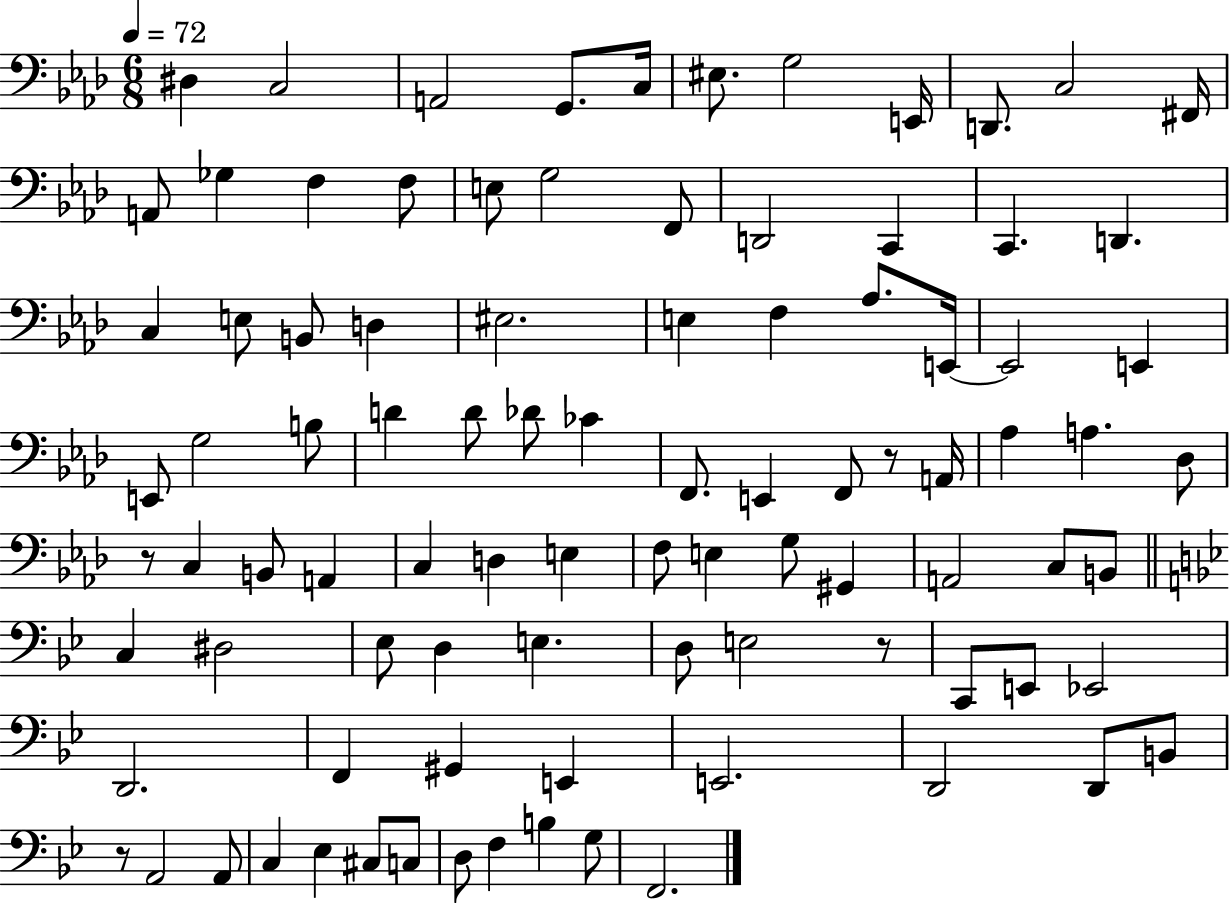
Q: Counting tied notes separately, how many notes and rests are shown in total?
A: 93